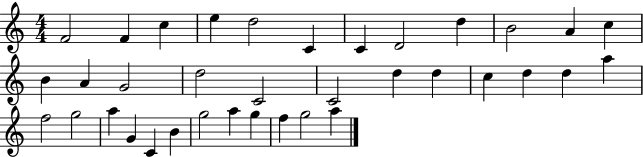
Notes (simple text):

F4/h F4/q C5/q E5/q D5/h C4/q C4/q D4/h D5/q B4/h A4/q C5/q B4/q A4/q G4/h D5/h C4/h C4/h D5/q D5/q C5/q D5/q D5/q A5/q F5/h G5/h A5/q G4/q C4/q B4/q G5/h A5/q G5/q F5/q G5/h A5/q